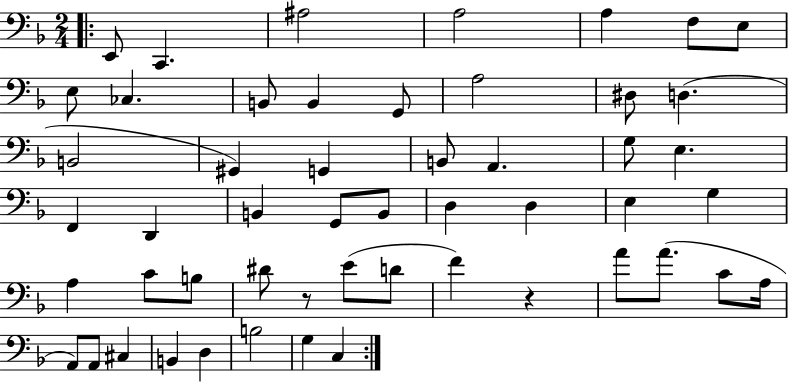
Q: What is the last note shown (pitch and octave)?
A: C3